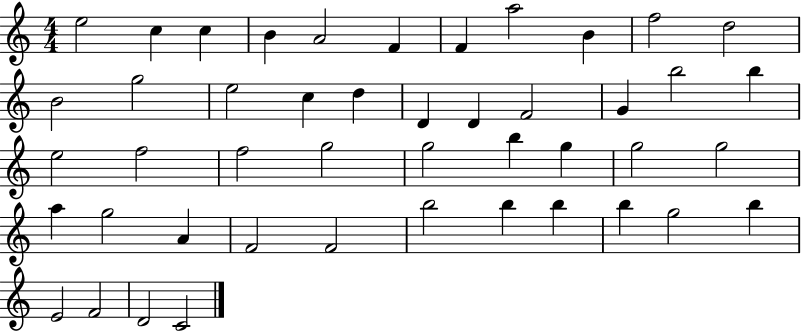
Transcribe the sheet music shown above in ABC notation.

X:1
T:
M:4/4
L:1/8
K:C
e4 c2 c2 | B2 A4 F2 | F2 a4 B2 | f4 d4 |
B4 g4 | e4 c2 d2 | D2 D2 F4 | G2 b4 b2 |
e4 f4 | f4 g4 | g4 b2 g2 | g4 g4 |
a2 g4 A2 | F4 F4 | b4 b2 b2 | b2 g4 b2 |
E4 F4 | D4 C4 |]